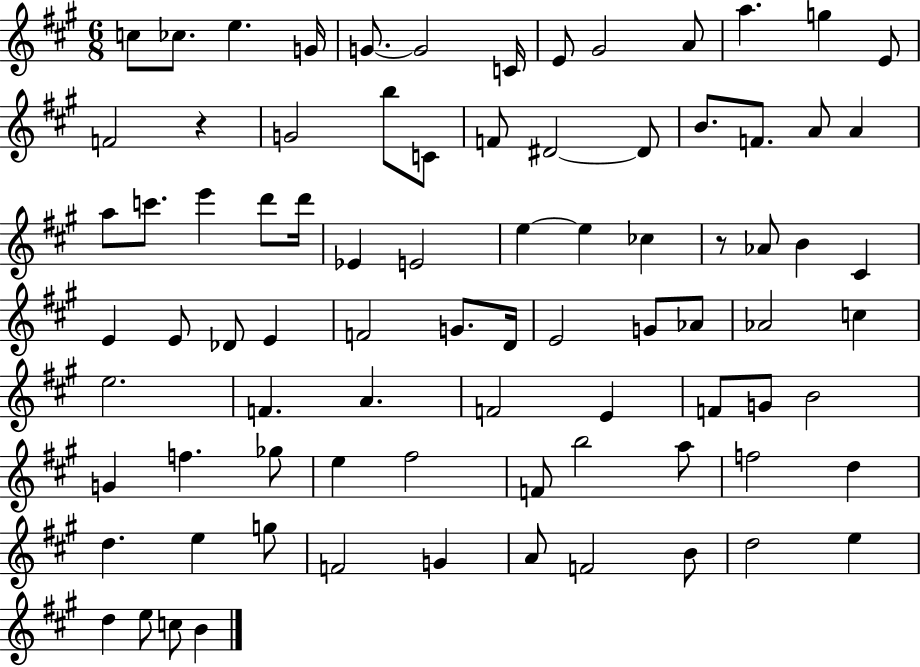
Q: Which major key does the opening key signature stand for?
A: A major